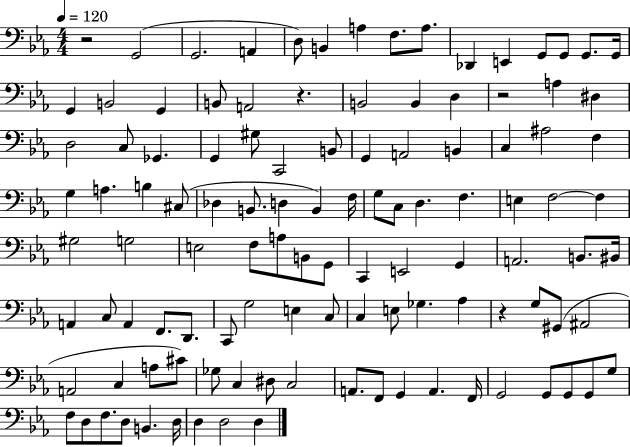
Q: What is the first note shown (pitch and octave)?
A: G2